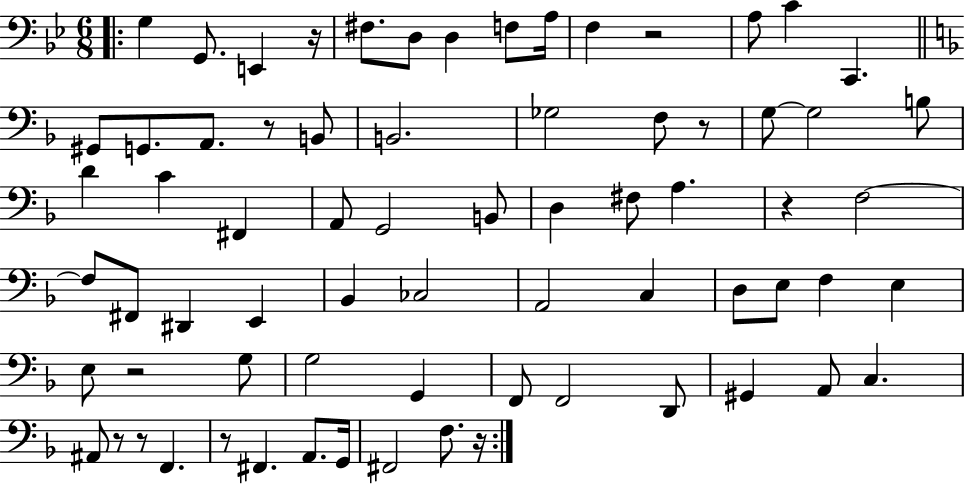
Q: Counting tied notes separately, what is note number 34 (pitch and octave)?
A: F#2